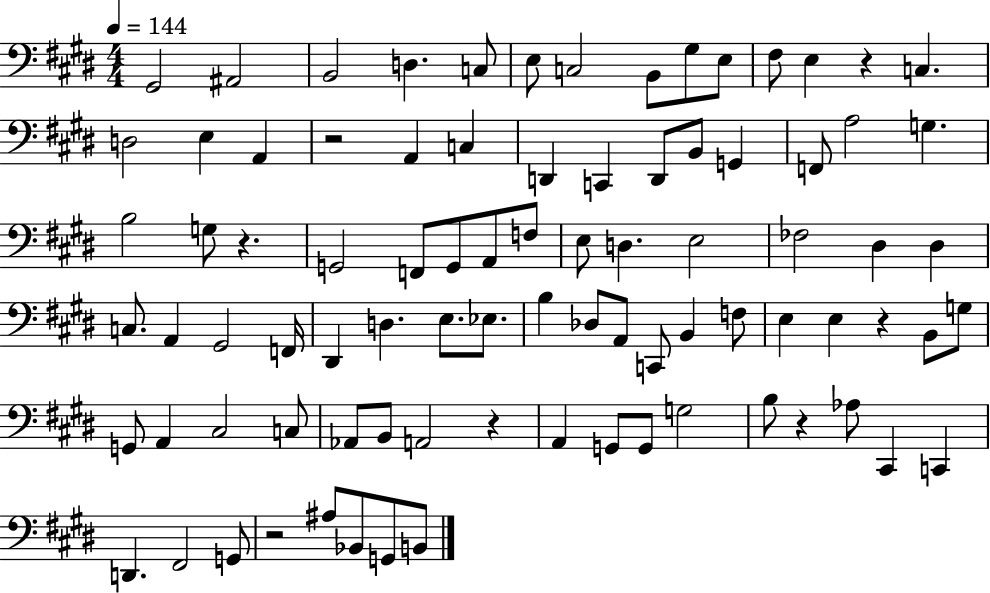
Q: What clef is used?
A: bass